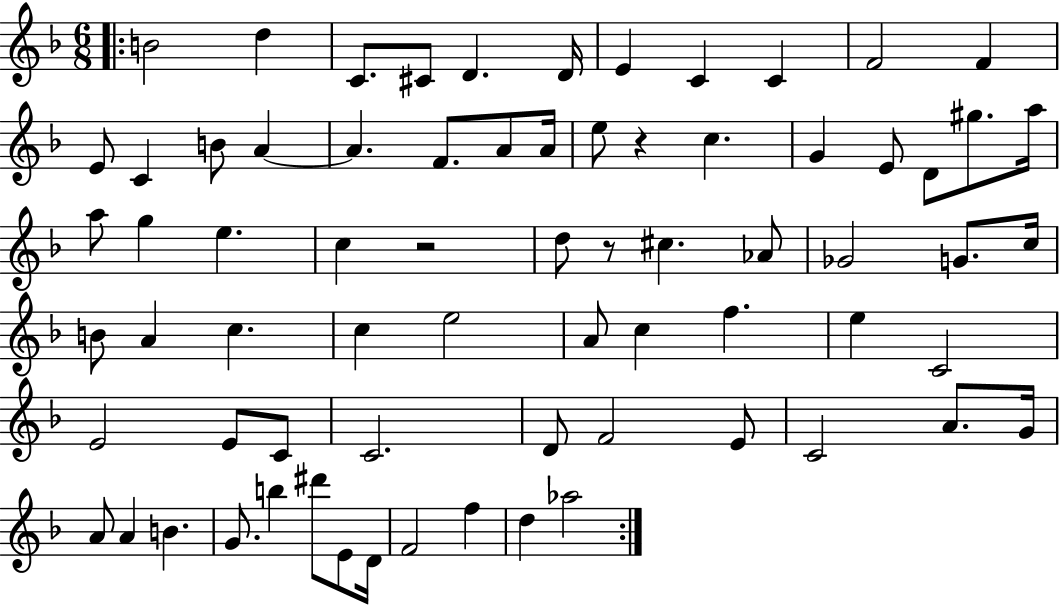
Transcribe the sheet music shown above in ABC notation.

X:1
T:
M:6/8
L:1/8
K:F
|: =B4 d2 | C3/2 ^C D3 D/2 | E2 C2 C2 | F4 F2 |
E C2 =B A2- | A3 F3/2 A A/2 | e z2 c3 | G2 E D ^g3/2 a/2 |
a g2 e3 | c2 z4 | d z ^c3 _A | _G4 =G3/2 c/2 |
=B A2 c3 | c2 e4 | A c2 f3 | e2 C4 |
E4 E C | C6 | D F4 E | C4 A3/2 G/2 |
A A2 =B3 | G3/2 =b2 ^d' E =D/2 | F4 f2 | d2 _a4 :|